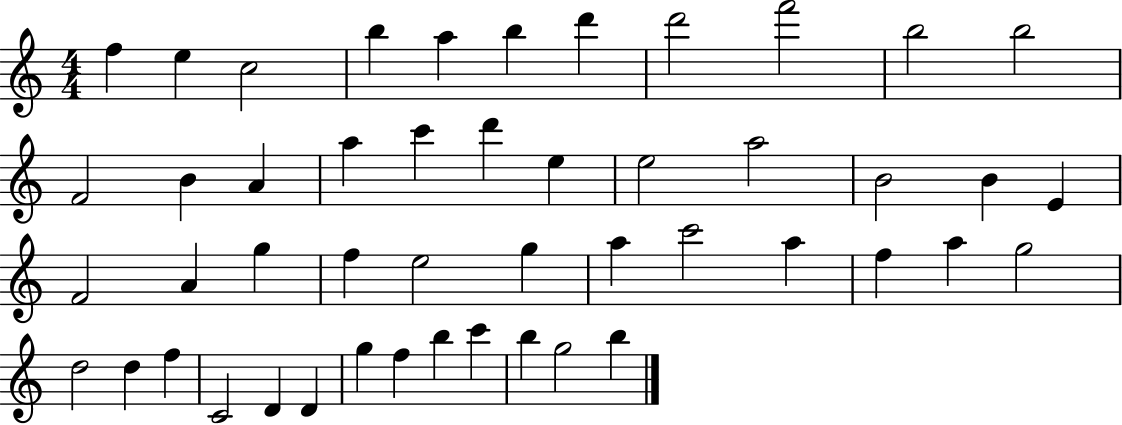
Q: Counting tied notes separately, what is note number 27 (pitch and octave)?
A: F5